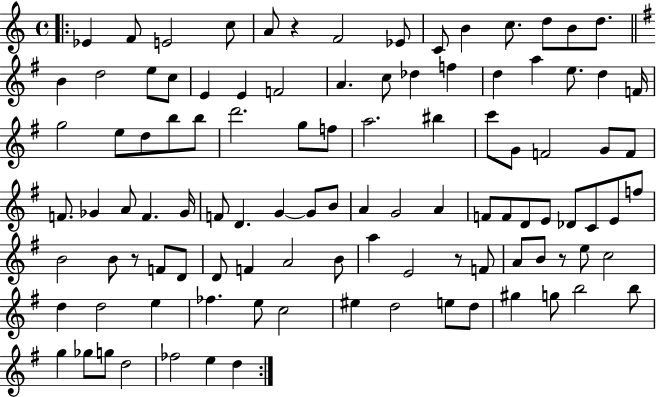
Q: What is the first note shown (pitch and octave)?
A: Eb4